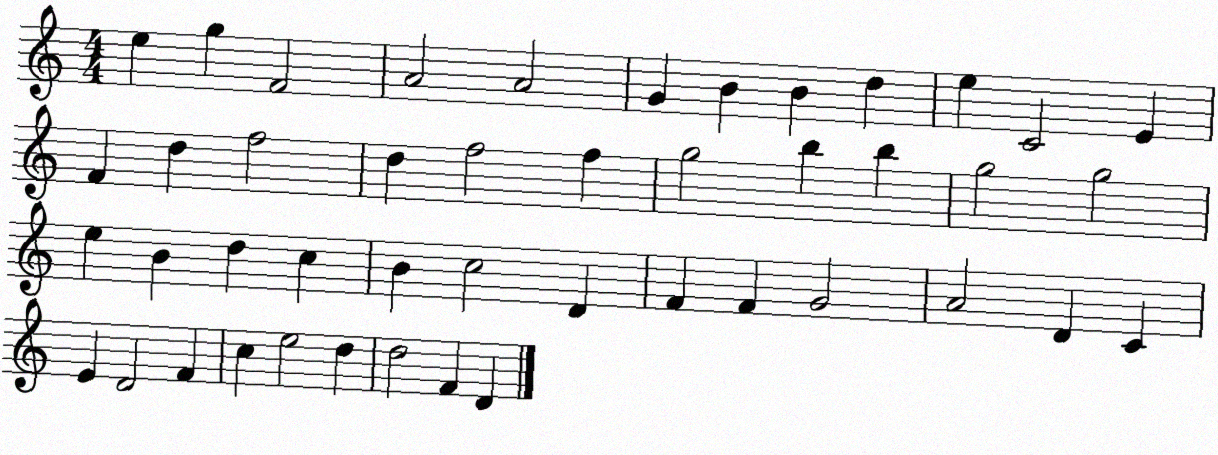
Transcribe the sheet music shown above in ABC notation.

X:1
T:
M:4/4
L:1/8
K:C
e2 g2 F4 | A4 A4 | G2 B2 B2 d2 | e2 C4 E2 |
F2 d2 f4 | d2 f4 f2 | g4 b2 b2 | g4 g4 |
e2 B2 d2 c2 | B2 c4 D2 | F2 F2 G4 | A4 D2 C2 |
E2 D4 F2 | c2 e4 d2 | d4 F2 D2 |]